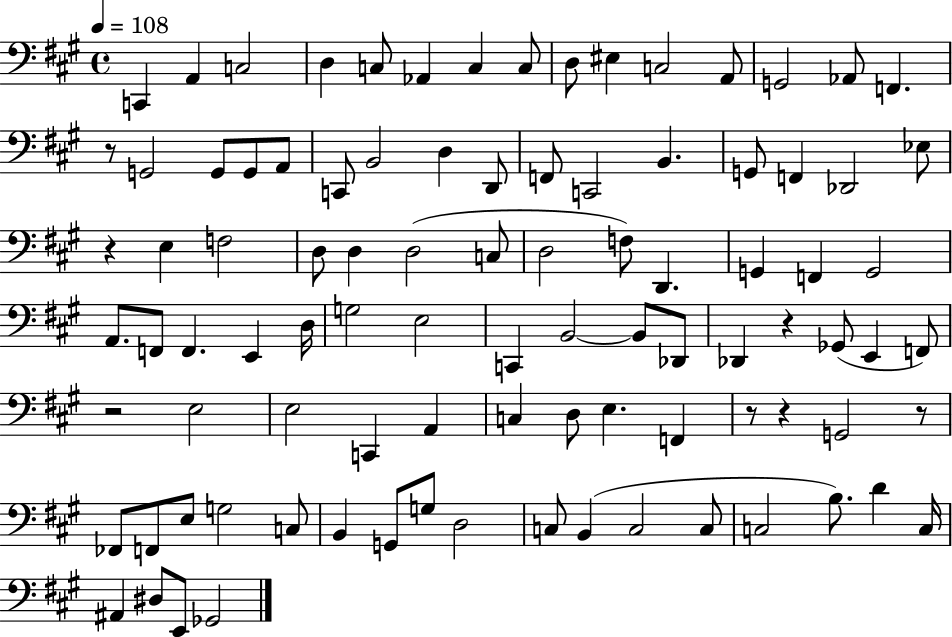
X:1
T:
M:C
L:1/8
Q:1/4=108
K:A clef=bass
=C,,2 A,,2 =C,4 | D,2 =C, _A,,2 =C,2 =C, | D, ^E,2 =C,4 A,, | =G,,4 _A,, =F,,3 |
z =G,,4 =G,, =G,, A,, | =C,, B,,4 D,2 D,, | =F,, =C,,4 B,,3 | =G,, =F,,2 _D,,4 _E, |
z2 E,2 =F,4 | D, D,2 (D,4 =C, | D,4 =F,) D,,3 | =G,,2 =F,,2 =G,,4 |
A,,3/2 =F,, =F,,3 E,,2 D,/2 | =G,4 E,4 | =C,,2 B,,4- B,, _D,, | _D,,2 z2 (_G,, E,,2 =F,,) |
z4 E,4 | E,4 =C,,2 A,,2 | =C,2 D, E,3 =F,,2 | z z2 =G,,4 z |
_F,, =F,, E, =G,4 =C, | B,,2 =G,, =G, D,4 | =C, (B,,2 =C,4 =C, | =C,4 B,3/2) D2 =C,/2 |
^A,,2 ^D, E,, _G,,4 |]